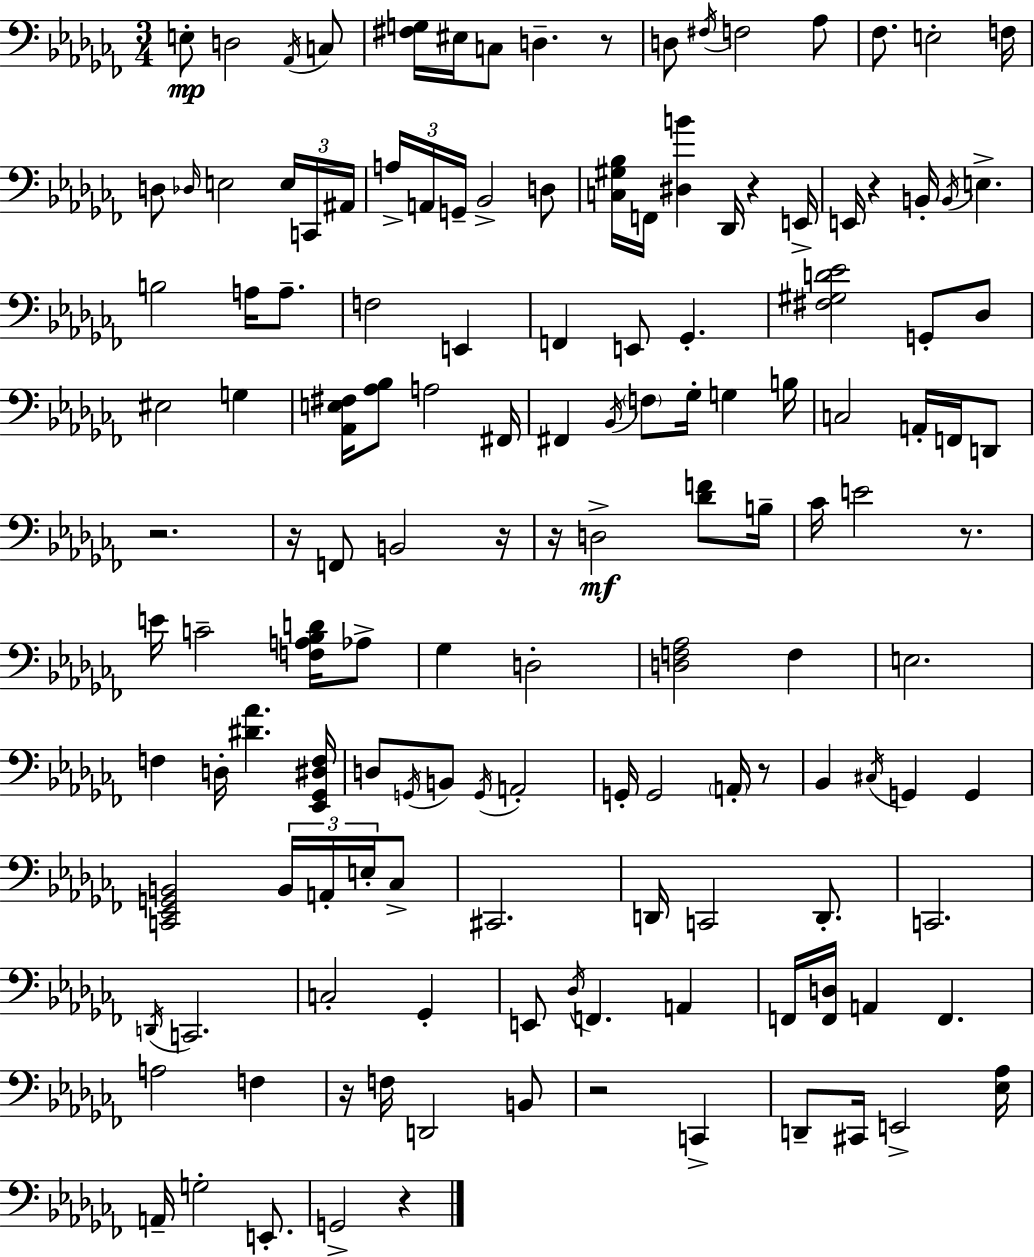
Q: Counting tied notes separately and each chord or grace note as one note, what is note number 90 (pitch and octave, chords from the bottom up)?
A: A2